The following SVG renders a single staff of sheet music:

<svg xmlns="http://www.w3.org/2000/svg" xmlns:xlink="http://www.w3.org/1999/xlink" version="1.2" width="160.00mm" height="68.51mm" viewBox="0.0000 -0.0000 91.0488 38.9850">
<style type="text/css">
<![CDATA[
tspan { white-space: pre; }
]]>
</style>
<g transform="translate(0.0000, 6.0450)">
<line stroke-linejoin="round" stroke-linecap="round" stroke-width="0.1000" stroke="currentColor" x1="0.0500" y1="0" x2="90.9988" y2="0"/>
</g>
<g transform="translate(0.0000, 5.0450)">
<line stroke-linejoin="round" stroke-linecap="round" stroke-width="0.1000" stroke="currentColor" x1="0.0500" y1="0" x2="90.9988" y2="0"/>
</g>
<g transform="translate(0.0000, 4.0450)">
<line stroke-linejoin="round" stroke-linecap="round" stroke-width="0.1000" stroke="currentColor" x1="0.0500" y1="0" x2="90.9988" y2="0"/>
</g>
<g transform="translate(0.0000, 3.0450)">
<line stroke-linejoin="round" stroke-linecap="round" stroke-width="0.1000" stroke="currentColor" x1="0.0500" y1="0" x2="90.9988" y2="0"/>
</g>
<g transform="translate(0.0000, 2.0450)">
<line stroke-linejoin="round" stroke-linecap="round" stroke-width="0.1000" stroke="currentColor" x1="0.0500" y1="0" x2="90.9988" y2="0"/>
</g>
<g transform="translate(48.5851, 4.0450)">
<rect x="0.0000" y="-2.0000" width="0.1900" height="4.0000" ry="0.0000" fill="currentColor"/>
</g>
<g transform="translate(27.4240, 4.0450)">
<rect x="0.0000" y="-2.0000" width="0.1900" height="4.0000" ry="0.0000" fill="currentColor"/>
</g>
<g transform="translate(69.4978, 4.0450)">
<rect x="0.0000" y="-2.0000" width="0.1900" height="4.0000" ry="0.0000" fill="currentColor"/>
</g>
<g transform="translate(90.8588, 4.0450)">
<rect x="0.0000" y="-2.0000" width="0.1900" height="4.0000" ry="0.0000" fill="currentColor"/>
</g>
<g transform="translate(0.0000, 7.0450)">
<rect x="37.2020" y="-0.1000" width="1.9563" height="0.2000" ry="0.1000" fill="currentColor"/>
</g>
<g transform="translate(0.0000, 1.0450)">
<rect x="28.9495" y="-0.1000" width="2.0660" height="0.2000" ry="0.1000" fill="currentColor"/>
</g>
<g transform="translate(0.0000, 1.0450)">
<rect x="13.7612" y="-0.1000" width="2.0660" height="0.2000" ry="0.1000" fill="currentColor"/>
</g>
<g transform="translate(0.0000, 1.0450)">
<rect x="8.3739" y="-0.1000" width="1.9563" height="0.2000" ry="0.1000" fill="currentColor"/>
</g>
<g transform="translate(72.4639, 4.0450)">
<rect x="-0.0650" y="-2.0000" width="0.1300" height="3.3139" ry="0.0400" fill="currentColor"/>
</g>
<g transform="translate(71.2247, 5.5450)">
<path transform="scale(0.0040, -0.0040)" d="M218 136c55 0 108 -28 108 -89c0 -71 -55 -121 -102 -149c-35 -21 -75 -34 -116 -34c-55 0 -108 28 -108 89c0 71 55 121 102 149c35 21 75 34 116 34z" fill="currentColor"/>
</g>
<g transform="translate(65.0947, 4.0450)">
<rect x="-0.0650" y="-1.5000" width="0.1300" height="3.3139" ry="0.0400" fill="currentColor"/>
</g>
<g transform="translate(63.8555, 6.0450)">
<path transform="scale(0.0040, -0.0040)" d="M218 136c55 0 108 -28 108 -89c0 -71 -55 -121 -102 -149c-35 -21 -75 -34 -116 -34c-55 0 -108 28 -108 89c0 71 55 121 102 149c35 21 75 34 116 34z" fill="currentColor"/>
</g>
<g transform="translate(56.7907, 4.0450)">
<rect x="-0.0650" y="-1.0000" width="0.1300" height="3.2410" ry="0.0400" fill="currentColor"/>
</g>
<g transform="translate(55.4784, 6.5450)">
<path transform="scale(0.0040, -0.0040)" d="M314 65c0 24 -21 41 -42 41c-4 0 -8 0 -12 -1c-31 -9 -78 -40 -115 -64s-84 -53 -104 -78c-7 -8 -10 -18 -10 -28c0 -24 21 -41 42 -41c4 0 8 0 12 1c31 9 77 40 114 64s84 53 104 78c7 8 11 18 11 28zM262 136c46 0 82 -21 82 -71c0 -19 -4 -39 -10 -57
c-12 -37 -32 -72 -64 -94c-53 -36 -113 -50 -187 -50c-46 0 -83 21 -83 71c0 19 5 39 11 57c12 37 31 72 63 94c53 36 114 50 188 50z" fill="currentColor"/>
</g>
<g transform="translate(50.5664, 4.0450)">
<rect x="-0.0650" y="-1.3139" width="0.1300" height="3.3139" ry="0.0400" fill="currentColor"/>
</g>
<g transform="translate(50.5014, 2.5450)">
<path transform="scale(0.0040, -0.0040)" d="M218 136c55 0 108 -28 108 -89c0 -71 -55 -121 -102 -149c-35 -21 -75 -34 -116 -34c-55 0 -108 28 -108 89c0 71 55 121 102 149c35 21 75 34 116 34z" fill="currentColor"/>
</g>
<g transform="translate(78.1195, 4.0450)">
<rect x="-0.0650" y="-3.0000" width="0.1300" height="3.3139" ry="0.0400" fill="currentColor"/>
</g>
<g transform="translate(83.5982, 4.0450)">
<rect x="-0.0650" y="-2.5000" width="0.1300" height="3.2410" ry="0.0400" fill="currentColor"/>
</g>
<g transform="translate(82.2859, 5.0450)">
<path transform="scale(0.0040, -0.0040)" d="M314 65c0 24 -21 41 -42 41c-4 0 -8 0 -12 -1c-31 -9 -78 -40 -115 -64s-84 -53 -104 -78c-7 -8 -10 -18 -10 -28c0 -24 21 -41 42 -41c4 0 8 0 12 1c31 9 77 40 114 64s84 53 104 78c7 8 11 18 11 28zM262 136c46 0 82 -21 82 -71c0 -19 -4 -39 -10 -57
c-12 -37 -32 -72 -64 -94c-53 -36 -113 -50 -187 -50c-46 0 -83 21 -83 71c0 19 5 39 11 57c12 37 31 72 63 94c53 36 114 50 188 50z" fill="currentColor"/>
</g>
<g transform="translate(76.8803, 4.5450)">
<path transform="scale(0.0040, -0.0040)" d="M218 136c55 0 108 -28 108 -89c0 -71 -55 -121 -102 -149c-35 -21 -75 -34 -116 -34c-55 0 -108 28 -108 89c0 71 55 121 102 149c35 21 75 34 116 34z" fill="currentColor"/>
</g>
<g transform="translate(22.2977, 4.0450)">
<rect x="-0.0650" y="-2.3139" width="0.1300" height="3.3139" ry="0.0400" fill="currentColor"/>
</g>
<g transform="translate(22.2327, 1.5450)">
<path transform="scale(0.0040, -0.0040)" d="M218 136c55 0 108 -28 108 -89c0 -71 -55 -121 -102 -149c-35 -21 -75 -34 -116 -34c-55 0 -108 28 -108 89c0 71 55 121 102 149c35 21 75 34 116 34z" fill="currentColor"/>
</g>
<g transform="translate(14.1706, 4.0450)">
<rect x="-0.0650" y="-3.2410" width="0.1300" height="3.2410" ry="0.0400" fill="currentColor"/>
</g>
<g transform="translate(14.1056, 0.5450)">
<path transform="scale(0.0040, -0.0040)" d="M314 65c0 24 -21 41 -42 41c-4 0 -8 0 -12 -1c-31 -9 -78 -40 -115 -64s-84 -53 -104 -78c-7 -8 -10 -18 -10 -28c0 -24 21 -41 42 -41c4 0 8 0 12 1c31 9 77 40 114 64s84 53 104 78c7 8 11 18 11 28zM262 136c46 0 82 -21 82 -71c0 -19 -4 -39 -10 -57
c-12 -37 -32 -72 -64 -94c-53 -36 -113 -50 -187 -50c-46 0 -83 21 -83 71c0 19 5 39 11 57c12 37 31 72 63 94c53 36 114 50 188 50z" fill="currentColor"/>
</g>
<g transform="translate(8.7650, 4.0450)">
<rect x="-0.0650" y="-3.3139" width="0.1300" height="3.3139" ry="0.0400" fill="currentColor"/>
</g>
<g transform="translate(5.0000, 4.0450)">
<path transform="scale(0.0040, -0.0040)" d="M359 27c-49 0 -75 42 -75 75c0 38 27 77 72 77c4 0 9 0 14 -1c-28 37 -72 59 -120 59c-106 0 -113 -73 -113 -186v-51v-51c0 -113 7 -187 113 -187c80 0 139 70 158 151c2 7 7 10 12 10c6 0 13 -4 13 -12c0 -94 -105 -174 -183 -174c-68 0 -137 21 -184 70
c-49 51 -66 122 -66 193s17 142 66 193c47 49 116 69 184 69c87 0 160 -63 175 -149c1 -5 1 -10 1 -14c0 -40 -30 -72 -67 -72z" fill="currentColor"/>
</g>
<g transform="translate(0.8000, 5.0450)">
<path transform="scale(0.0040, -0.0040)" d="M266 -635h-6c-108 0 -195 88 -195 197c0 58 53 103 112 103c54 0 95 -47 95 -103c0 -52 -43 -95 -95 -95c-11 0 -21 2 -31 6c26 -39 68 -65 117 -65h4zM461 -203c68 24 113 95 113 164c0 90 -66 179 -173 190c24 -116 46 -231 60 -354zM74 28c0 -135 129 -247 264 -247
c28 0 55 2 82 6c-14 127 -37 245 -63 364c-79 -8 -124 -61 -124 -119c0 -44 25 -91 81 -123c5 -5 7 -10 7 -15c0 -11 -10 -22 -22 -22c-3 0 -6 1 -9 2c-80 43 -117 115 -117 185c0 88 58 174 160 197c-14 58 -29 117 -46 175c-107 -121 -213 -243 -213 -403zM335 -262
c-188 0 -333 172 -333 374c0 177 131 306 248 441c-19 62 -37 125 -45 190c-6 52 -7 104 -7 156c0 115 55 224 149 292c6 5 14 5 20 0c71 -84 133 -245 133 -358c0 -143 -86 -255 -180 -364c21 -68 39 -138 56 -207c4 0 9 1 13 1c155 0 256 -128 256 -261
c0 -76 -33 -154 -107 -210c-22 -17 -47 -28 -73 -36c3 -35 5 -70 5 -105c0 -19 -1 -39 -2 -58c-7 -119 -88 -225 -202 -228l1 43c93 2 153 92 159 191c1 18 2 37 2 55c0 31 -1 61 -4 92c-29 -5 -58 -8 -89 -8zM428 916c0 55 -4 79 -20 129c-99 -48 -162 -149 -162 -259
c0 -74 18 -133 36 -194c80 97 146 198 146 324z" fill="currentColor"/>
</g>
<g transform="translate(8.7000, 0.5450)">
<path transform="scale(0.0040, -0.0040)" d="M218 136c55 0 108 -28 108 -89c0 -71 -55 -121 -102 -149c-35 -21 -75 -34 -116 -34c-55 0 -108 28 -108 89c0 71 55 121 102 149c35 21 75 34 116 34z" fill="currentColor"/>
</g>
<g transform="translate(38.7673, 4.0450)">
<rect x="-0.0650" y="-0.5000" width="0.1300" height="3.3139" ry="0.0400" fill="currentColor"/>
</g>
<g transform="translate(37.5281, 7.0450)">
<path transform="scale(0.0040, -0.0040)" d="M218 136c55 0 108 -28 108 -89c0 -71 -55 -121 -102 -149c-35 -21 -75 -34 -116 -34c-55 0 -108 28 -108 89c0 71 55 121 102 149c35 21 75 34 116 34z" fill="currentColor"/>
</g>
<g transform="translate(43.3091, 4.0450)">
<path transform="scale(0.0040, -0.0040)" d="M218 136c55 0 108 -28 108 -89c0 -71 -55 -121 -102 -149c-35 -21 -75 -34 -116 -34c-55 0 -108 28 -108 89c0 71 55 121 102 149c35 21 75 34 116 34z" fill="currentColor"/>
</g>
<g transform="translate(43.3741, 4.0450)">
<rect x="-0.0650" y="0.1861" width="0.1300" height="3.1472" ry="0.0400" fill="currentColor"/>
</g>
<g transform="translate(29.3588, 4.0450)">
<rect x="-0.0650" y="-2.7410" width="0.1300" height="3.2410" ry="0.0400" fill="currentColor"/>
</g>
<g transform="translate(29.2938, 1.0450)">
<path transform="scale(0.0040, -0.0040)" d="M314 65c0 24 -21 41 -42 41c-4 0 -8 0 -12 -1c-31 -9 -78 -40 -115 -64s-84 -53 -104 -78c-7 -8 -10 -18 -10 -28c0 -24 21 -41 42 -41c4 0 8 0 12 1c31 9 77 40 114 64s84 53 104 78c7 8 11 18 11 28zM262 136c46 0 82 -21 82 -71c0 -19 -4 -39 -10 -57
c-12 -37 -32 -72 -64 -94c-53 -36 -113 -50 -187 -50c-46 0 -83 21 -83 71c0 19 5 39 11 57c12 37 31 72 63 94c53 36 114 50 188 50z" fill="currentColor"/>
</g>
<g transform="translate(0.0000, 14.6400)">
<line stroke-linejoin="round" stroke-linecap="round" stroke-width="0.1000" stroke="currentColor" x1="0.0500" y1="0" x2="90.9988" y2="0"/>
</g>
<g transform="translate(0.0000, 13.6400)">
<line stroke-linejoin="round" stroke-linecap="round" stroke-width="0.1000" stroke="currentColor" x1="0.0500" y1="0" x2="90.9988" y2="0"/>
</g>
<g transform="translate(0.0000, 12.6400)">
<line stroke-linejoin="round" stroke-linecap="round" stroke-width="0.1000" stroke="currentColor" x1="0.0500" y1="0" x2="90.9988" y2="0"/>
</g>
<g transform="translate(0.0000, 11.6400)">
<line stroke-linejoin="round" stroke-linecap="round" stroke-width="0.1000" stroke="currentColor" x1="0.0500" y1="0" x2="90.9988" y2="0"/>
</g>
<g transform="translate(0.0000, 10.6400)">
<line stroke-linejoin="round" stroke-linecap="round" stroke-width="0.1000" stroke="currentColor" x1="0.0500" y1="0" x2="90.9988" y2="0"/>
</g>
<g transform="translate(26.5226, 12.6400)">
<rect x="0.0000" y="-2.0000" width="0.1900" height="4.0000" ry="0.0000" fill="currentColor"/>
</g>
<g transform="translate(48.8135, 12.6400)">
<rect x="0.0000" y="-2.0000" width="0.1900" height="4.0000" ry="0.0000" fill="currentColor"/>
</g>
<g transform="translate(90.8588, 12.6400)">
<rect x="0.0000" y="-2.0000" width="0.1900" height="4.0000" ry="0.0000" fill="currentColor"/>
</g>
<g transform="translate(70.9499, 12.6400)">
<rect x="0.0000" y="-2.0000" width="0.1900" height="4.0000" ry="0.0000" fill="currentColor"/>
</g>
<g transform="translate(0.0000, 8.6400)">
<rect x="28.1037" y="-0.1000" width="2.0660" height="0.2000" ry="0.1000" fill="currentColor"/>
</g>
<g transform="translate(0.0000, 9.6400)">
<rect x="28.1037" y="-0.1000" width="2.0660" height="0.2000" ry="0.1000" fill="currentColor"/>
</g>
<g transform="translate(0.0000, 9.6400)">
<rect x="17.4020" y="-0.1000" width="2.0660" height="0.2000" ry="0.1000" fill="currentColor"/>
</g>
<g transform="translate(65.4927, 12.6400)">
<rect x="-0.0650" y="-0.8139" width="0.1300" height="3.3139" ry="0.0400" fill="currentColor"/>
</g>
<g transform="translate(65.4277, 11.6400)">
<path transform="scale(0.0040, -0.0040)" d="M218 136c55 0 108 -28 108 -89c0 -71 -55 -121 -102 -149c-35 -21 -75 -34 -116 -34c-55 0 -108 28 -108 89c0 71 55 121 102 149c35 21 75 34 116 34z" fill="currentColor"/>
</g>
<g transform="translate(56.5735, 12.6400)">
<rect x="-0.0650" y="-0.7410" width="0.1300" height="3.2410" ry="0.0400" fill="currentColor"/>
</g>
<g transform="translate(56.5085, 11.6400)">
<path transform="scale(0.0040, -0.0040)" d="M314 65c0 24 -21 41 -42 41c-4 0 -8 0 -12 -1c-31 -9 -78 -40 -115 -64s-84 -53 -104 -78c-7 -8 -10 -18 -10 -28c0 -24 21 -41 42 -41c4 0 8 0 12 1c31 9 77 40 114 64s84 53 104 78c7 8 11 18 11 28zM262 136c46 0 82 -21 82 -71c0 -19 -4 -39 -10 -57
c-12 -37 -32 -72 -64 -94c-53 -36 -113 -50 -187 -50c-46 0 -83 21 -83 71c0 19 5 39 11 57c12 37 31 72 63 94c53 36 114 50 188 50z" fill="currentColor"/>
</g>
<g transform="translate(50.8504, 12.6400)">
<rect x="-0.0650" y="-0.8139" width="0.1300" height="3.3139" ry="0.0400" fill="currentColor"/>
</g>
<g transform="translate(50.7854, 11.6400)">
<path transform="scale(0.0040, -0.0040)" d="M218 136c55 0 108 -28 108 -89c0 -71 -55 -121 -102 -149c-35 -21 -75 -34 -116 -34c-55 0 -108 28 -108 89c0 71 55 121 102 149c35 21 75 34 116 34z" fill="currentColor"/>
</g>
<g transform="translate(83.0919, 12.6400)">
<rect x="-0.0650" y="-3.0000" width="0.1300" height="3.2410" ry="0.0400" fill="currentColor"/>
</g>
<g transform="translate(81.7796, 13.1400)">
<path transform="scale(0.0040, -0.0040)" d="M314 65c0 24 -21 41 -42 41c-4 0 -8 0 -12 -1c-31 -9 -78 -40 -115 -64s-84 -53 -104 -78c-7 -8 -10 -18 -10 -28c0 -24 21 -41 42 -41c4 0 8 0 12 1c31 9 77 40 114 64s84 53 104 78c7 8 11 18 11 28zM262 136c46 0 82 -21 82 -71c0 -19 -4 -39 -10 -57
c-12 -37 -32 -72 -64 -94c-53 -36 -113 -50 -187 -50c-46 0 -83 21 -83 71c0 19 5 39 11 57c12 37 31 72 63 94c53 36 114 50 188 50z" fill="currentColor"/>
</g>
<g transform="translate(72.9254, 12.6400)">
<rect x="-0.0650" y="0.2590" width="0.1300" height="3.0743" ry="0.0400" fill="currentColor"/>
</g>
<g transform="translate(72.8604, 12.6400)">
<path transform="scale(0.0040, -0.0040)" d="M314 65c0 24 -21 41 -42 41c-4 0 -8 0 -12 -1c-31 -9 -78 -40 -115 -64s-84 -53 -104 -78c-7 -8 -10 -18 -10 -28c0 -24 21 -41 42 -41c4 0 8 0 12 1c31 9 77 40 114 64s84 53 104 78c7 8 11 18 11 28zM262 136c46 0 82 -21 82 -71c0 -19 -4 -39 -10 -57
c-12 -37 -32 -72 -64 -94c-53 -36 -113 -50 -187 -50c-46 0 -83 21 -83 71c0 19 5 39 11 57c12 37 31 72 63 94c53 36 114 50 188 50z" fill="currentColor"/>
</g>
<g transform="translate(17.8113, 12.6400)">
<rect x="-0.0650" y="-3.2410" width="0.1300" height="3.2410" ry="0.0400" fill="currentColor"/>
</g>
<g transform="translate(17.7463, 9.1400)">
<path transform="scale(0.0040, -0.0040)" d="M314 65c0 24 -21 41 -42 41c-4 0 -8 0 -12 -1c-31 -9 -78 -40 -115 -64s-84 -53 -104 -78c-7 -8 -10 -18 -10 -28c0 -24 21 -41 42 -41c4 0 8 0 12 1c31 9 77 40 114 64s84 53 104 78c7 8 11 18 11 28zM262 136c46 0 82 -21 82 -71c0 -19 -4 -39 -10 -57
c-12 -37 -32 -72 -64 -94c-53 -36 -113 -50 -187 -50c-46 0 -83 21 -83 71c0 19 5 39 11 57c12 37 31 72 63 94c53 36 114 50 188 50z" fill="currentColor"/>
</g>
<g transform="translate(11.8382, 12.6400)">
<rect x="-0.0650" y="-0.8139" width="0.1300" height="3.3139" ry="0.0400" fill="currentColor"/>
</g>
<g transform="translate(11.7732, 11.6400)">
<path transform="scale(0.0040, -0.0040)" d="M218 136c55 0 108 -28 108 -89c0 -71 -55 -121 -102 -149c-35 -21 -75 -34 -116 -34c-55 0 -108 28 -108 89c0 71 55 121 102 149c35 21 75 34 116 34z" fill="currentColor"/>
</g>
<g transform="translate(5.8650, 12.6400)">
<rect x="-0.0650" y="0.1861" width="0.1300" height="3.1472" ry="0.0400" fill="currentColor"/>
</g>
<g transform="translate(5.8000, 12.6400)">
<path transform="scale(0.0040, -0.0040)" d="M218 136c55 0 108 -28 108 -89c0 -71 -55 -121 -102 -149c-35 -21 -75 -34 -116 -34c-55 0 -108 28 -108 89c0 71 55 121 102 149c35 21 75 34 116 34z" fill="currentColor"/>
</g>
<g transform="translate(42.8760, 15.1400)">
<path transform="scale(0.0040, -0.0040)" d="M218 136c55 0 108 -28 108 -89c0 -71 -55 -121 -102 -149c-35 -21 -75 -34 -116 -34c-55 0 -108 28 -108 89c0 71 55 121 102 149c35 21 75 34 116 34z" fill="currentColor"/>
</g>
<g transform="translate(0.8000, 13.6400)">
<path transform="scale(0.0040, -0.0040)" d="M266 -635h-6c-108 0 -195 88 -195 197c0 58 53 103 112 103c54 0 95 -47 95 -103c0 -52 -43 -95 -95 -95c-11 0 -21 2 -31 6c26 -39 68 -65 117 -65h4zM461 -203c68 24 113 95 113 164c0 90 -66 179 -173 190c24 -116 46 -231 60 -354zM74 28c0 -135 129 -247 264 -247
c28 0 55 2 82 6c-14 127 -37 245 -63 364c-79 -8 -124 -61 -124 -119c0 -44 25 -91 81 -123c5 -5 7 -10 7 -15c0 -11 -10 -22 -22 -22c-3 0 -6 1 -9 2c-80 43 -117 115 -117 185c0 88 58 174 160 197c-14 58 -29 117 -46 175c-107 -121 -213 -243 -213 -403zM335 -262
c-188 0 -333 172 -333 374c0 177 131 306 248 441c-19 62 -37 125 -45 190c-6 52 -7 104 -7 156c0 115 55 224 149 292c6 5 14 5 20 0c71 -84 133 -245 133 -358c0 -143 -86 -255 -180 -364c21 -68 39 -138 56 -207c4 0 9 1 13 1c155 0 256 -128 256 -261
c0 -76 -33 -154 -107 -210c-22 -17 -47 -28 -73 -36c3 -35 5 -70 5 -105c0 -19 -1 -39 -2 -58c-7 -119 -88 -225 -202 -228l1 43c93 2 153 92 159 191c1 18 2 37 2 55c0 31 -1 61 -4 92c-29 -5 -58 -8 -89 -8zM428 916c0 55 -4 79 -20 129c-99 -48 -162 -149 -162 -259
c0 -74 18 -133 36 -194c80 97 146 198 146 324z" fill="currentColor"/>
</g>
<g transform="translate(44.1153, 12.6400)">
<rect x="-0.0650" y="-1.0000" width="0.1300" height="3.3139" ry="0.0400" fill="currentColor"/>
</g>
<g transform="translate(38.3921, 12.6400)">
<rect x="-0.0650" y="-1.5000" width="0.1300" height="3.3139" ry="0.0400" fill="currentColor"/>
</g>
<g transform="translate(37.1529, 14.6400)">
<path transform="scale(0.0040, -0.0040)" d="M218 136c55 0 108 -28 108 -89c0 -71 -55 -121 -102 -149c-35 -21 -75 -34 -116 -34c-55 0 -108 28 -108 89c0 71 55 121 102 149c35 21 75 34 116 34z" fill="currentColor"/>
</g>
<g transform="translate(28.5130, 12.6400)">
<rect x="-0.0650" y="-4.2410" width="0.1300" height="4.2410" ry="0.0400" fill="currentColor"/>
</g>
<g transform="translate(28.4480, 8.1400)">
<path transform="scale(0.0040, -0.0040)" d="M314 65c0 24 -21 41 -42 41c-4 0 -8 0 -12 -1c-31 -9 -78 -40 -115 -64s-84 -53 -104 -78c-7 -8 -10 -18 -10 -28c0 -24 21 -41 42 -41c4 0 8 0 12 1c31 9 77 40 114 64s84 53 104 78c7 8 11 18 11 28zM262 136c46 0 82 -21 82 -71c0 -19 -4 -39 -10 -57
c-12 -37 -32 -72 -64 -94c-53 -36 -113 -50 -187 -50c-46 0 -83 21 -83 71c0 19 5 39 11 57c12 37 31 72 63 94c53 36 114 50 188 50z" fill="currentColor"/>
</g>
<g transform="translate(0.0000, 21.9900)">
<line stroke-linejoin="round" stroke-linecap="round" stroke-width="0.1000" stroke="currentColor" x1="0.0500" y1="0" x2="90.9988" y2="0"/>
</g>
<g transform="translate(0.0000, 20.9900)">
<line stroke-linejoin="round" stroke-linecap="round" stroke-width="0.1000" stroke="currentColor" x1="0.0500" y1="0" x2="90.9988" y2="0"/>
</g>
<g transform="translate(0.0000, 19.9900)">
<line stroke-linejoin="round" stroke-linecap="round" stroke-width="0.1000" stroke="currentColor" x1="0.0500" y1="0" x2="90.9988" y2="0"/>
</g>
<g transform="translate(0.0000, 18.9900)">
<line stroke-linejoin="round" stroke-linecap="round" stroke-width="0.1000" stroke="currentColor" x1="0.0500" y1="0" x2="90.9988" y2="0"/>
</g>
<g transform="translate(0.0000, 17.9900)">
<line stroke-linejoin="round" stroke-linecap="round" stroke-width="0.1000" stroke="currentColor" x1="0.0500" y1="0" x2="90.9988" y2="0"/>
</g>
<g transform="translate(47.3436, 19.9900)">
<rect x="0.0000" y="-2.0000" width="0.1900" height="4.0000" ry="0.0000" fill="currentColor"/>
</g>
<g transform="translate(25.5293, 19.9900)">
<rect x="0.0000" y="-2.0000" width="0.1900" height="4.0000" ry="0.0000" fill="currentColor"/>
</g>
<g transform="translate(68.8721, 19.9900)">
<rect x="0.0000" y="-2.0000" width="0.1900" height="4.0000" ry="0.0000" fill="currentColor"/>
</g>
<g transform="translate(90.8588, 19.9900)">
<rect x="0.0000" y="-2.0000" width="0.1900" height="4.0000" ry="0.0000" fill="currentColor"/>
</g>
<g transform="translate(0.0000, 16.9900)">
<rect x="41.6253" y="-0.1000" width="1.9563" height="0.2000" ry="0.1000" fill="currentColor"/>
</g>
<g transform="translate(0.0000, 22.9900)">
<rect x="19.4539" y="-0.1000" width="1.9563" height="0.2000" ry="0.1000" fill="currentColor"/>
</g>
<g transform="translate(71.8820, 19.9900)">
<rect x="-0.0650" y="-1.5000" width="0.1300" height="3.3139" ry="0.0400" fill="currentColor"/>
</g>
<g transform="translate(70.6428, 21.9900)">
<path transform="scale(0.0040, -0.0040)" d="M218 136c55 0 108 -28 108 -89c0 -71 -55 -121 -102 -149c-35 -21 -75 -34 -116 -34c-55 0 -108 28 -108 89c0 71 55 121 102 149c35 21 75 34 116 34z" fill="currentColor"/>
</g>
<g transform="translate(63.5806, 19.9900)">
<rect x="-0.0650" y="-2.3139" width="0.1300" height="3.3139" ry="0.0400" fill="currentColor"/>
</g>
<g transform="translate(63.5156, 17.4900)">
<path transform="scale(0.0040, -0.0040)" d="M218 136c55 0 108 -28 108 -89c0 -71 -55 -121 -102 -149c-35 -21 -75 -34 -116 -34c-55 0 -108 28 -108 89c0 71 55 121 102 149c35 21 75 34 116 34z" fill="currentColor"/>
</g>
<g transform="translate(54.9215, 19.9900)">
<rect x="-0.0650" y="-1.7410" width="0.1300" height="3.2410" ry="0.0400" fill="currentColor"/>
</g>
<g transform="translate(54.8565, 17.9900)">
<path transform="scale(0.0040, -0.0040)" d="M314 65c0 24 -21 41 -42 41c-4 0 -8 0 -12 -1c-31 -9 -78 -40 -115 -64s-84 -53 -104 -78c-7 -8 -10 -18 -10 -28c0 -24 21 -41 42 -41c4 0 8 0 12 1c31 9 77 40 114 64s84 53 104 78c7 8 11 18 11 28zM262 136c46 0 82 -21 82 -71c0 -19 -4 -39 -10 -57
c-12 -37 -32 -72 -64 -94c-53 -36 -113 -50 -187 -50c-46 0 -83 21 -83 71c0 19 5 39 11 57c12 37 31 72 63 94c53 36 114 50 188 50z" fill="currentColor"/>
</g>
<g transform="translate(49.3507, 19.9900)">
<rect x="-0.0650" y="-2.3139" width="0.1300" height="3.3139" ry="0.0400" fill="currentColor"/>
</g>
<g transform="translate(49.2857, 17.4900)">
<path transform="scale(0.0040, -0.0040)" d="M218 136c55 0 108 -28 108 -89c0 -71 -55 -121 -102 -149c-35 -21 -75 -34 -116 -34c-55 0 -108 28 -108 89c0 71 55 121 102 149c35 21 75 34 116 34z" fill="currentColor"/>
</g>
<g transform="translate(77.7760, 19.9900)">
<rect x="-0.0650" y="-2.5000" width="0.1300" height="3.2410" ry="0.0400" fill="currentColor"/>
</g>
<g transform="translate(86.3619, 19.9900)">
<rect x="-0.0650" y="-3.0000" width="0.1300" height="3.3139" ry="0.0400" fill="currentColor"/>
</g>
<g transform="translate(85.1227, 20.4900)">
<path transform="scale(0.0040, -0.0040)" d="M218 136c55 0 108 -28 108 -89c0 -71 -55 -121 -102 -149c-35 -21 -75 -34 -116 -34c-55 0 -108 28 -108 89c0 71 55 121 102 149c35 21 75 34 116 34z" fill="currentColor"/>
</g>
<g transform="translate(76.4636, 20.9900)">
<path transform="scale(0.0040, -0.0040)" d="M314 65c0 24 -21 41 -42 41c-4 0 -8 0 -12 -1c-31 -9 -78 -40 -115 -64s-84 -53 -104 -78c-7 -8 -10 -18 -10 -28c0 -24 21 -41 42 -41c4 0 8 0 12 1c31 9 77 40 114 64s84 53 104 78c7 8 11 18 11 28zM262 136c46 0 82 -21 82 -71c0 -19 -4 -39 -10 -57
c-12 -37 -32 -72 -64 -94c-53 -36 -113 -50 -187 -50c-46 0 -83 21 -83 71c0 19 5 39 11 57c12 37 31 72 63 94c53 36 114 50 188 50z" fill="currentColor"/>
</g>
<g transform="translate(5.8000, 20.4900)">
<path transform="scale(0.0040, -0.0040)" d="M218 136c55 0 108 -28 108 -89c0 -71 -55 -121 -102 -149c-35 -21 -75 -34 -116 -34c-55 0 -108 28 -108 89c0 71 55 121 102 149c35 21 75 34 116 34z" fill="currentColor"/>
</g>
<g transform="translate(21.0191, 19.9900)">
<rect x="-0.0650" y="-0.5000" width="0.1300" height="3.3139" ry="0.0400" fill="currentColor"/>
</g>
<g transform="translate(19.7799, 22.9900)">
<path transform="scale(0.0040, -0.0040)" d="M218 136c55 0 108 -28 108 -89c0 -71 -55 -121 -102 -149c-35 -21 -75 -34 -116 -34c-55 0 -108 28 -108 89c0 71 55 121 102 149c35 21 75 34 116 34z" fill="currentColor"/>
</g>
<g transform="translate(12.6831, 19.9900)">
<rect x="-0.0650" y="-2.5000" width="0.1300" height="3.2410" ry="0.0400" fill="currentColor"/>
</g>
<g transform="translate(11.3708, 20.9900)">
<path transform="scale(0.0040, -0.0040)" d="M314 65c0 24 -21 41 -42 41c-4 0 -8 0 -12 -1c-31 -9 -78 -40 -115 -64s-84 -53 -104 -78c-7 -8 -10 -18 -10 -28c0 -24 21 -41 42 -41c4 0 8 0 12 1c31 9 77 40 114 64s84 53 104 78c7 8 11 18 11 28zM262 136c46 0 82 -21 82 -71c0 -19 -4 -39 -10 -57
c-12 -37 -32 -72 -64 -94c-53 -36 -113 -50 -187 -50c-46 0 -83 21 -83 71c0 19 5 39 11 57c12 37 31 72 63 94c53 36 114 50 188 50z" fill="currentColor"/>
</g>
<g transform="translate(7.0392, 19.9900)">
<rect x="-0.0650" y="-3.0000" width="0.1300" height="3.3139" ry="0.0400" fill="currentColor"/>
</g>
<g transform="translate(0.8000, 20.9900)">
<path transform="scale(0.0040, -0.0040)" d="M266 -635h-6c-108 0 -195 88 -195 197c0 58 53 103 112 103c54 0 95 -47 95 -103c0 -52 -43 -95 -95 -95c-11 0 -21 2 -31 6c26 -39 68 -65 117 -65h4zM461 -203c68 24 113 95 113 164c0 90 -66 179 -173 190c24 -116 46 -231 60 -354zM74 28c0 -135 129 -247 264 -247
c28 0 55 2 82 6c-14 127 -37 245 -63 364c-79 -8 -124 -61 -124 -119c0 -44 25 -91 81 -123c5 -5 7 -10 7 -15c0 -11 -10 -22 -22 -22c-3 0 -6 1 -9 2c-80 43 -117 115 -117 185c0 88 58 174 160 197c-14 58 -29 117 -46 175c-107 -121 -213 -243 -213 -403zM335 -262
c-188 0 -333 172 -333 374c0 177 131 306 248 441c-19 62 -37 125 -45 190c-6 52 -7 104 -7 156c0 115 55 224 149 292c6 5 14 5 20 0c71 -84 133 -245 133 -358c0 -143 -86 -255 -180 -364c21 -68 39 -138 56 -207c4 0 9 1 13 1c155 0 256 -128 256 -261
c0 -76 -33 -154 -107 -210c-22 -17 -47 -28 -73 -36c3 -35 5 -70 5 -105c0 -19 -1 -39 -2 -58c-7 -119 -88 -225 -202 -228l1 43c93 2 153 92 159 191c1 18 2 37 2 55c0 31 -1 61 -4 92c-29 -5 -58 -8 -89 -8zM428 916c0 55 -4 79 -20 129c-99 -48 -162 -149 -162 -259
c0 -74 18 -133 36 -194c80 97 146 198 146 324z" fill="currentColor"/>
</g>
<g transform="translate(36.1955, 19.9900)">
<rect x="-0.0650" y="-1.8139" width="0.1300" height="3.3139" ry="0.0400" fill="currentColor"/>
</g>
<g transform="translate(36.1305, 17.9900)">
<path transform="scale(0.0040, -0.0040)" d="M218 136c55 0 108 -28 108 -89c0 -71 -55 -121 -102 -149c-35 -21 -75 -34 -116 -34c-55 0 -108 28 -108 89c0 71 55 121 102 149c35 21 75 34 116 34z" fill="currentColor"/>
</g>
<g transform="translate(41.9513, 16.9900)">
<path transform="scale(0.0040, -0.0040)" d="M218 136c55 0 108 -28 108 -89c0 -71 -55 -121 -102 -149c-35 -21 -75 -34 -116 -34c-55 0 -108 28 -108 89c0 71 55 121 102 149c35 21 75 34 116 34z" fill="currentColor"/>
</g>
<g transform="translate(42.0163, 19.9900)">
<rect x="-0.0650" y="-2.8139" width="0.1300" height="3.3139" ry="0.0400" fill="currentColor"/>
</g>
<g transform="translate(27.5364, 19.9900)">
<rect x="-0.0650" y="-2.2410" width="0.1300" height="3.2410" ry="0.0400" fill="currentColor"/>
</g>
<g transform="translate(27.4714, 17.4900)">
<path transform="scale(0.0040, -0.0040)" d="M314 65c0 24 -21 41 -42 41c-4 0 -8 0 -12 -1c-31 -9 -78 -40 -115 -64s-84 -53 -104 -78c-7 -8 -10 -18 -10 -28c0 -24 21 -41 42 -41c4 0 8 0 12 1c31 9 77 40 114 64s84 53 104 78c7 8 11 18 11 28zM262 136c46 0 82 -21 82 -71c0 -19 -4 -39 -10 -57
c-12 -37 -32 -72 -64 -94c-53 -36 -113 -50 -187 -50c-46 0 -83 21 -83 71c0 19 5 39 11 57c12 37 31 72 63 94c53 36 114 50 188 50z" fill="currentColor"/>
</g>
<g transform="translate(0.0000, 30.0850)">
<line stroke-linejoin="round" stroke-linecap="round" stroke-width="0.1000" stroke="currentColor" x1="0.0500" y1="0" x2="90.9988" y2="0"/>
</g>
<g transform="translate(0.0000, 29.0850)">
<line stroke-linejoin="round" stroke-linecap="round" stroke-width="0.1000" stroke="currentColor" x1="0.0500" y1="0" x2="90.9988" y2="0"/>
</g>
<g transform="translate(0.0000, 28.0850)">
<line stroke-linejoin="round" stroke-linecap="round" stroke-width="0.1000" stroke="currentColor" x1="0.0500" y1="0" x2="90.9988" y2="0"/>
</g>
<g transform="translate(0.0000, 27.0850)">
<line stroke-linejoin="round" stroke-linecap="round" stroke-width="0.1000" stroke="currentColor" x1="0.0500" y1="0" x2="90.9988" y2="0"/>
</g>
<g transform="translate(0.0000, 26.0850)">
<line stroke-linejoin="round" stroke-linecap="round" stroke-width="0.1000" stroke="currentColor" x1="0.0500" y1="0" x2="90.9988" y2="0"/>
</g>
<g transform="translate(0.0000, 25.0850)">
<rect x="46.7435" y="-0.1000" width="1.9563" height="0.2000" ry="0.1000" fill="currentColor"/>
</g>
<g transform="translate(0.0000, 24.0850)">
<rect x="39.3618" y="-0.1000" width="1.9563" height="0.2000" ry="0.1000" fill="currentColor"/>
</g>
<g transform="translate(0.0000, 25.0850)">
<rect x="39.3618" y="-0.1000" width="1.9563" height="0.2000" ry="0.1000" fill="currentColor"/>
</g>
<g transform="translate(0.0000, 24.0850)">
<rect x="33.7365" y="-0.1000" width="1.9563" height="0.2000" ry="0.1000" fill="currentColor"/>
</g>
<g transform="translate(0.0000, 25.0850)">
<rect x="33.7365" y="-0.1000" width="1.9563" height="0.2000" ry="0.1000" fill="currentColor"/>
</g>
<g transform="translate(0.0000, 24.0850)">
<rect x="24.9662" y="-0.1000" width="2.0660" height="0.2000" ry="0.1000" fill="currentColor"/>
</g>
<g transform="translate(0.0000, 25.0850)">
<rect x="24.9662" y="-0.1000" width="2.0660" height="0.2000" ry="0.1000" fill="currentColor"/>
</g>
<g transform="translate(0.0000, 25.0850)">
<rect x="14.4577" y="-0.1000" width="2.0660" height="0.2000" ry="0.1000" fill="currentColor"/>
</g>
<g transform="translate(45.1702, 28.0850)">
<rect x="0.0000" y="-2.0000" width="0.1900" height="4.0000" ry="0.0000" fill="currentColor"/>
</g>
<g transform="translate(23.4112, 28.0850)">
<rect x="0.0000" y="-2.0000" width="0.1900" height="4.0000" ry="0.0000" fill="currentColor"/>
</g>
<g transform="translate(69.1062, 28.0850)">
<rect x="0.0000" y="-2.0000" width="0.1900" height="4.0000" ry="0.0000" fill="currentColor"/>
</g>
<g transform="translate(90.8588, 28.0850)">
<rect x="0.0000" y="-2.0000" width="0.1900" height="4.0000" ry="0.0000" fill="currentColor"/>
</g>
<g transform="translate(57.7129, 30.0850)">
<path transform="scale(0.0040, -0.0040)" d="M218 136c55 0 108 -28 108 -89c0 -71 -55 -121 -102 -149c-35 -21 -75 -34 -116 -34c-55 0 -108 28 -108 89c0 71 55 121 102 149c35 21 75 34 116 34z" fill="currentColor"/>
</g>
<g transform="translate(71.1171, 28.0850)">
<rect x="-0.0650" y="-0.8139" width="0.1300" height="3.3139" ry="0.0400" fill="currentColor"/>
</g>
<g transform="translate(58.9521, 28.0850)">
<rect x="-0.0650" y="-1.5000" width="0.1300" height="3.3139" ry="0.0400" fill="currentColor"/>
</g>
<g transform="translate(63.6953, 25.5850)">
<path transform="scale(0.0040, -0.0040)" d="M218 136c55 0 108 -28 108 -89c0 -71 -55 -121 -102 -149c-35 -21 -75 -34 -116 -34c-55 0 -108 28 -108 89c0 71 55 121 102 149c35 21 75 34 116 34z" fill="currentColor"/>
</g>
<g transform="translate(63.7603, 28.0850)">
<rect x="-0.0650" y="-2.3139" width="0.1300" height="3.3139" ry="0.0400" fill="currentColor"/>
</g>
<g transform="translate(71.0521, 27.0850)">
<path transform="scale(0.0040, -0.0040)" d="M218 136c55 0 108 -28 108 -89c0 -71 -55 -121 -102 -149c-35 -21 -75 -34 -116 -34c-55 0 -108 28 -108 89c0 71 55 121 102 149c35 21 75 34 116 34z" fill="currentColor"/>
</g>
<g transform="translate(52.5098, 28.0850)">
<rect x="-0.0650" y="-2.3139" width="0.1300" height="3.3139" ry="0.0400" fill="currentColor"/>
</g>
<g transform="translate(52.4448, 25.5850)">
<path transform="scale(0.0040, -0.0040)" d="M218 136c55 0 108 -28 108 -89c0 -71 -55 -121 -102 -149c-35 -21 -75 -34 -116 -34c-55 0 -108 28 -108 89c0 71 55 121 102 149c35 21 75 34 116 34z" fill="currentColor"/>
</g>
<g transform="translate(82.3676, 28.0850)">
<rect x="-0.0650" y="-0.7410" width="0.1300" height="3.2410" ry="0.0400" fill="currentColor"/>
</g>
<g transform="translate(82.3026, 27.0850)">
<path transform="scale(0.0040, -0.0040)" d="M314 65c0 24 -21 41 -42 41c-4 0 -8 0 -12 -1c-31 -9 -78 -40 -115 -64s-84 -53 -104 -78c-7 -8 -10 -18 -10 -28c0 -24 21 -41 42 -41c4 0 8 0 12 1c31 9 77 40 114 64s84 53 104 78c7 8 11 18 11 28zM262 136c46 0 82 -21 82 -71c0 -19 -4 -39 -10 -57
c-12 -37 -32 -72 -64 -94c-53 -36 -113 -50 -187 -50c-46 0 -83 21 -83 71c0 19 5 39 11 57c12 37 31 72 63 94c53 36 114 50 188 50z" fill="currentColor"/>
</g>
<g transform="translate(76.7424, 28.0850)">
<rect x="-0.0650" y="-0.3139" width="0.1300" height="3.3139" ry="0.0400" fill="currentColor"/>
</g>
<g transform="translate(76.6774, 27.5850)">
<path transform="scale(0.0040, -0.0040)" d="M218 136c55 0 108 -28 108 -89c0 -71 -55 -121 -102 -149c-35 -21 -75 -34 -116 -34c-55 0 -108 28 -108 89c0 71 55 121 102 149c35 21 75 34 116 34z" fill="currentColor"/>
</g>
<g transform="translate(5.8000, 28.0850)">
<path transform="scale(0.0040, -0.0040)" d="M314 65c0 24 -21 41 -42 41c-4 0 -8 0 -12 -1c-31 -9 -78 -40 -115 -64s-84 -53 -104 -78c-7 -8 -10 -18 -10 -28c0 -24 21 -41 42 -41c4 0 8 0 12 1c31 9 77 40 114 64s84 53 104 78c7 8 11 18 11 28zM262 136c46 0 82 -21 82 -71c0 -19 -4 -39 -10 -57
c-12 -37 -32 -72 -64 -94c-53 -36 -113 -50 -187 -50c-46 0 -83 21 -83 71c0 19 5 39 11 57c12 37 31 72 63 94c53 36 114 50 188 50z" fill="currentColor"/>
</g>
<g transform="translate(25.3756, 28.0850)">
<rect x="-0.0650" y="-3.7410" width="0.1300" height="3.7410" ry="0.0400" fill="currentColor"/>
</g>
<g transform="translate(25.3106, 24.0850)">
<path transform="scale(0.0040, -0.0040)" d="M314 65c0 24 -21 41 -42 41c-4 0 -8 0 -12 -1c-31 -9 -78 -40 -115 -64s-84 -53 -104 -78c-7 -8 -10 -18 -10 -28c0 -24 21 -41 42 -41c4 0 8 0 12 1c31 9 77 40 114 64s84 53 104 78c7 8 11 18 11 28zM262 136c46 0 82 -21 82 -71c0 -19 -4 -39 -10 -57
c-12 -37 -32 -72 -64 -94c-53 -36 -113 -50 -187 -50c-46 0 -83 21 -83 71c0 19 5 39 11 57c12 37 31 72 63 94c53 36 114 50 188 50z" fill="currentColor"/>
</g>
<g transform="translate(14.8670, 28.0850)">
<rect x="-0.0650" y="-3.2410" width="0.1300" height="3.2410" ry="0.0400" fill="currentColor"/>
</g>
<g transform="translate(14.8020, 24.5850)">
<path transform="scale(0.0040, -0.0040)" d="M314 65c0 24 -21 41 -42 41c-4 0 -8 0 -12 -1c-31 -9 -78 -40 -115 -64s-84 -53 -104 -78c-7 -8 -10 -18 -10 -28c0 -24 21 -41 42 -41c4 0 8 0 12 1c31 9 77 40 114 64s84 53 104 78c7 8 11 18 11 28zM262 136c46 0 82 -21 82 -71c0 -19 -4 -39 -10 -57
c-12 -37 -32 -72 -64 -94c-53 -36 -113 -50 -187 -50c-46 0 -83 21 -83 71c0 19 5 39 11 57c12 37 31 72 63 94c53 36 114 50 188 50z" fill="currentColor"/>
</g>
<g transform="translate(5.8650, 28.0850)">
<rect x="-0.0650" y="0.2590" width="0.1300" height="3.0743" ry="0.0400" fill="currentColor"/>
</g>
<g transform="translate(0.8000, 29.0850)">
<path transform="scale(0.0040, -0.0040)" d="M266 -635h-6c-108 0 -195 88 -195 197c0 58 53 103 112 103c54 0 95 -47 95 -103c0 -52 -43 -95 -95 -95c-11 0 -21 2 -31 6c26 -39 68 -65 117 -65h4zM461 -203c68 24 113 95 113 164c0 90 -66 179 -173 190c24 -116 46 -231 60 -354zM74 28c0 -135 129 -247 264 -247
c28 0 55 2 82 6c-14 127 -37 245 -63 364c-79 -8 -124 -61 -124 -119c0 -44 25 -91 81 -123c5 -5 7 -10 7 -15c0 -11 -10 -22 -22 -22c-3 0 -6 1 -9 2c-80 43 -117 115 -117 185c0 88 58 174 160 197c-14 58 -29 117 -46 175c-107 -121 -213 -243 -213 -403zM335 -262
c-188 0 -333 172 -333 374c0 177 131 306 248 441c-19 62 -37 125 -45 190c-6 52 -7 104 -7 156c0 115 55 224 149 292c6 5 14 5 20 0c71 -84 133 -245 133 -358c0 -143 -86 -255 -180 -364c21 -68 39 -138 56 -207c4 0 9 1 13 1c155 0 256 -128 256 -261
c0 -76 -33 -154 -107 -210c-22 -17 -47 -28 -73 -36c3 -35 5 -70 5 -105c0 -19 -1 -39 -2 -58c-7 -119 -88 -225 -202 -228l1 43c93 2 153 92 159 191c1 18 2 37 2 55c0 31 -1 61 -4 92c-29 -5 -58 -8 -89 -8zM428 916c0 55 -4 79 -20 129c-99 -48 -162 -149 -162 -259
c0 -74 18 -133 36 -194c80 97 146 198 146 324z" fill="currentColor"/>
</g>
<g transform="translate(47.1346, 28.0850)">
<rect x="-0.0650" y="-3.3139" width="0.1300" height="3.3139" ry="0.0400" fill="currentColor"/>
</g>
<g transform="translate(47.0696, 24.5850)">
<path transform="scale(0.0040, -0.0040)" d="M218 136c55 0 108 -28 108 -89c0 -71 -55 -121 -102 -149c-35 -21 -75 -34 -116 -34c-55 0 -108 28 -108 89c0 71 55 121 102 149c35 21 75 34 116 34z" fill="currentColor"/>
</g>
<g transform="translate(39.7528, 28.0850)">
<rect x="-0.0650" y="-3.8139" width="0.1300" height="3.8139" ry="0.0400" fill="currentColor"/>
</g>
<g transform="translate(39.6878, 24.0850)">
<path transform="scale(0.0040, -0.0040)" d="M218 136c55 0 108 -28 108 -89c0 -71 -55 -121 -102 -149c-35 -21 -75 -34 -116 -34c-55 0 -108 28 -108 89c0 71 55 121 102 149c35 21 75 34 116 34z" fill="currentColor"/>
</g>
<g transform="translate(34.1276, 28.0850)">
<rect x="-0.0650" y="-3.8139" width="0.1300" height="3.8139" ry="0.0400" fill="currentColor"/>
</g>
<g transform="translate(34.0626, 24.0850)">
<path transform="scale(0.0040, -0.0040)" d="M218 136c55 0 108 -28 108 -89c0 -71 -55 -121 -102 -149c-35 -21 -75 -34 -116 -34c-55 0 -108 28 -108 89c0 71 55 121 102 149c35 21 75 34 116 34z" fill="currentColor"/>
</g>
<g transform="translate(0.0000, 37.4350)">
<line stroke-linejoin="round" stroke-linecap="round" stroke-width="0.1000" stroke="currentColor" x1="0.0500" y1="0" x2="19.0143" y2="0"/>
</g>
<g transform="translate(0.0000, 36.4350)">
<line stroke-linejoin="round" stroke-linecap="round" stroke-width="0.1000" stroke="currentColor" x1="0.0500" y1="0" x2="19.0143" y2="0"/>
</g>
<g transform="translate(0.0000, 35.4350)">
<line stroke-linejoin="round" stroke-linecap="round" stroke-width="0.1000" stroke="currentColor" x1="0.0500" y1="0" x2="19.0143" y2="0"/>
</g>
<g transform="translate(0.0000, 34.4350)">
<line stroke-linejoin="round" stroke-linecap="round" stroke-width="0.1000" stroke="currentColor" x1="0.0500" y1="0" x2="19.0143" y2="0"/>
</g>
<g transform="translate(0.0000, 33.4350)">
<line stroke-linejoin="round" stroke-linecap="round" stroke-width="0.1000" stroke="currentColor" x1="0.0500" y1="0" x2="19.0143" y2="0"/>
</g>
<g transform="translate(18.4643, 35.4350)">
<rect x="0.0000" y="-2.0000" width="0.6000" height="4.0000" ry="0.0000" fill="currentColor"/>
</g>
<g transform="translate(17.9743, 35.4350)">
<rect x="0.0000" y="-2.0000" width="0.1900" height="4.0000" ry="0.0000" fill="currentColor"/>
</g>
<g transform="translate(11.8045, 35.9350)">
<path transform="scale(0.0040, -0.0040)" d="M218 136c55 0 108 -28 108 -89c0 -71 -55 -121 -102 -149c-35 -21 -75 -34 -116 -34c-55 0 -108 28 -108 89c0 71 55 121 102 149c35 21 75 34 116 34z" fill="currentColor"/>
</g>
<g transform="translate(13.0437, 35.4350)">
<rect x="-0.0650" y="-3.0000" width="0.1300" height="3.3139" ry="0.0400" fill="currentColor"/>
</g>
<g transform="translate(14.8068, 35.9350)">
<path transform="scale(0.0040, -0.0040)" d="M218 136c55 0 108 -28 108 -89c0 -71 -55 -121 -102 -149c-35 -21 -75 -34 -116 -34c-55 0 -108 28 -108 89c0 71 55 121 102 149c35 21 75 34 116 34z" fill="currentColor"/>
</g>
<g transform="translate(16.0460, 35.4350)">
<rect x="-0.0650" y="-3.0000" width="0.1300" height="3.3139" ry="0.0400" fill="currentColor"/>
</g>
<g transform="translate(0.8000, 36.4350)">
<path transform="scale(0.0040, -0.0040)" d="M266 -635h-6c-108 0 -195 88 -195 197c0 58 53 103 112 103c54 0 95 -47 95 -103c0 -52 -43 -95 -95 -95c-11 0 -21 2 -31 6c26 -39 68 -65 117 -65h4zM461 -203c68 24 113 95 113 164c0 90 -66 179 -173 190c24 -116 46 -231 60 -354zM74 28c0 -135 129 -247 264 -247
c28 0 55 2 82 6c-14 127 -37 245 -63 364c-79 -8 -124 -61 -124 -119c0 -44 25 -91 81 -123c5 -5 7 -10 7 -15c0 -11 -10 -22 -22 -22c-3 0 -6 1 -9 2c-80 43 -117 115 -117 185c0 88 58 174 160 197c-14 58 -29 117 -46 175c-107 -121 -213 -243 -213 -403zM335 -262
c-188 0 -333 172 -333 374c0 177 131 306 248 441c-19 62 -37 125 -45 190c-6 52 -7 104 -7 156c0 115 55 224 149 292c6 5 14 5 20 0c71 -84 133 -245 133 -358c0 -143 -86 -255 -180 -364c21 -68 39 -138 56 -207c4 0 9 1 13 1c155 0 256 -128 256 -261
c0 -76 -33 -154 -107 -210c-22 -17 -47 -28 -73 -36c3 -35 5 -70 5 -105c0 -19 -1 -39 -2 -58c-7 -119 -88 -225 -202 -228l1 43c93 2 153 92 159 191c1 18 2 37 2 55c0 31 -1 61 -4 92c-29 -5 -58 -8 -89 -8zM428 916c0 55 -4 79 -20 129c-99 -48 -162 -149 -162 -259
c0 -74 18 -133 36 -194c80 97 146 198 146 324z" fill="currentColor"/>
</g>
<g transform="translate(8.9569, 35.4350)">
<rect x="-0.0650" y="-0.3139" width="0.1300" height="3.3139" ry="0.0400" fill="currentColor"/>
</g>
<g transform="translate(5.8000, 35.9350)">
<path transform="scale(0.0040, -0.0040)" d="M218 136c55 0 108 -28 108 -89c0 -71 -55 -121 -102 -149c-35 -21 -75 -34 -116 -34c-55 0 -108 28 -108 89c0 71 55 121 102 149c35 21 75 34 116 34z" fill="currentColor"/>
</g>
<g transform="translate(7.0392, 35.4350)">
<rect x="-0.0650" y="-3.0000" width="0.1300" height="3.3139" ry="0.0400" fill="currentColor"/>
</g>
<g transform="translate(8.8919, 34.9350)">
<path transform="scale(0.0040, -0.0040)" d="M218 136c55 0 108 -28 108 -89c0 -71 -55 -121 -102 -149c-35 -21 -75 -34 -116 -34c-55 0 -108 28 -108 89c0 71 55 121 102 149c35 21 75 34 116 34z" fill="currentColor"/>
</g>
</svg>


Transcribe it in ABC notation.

X:1
T:
M:C
L:1/8
K:C
b2 b4 g2 | a4 C2 B2 | e2 D4 E2 | F2 A2 G4 |
B2 d2 b4 | d'4 E2 D2 | d2 d4 d2 | B4 A4 |
A2 G4 C2 | g4 f2 a2 | g2 f4 g2 | E2 G4 A2 |
B4 b4 | c'4 c'2 c'2 | b2 g2 E2 g2 | d2 c2 d4 |
A2 c2 A2 A2 |]